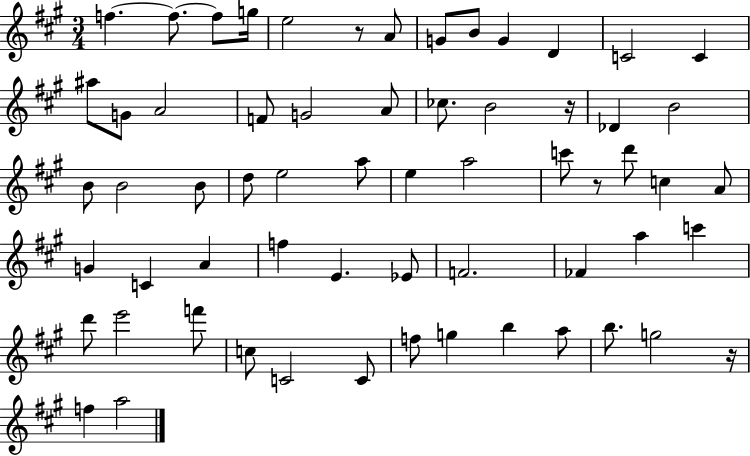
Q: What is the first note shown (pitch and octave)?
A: F5